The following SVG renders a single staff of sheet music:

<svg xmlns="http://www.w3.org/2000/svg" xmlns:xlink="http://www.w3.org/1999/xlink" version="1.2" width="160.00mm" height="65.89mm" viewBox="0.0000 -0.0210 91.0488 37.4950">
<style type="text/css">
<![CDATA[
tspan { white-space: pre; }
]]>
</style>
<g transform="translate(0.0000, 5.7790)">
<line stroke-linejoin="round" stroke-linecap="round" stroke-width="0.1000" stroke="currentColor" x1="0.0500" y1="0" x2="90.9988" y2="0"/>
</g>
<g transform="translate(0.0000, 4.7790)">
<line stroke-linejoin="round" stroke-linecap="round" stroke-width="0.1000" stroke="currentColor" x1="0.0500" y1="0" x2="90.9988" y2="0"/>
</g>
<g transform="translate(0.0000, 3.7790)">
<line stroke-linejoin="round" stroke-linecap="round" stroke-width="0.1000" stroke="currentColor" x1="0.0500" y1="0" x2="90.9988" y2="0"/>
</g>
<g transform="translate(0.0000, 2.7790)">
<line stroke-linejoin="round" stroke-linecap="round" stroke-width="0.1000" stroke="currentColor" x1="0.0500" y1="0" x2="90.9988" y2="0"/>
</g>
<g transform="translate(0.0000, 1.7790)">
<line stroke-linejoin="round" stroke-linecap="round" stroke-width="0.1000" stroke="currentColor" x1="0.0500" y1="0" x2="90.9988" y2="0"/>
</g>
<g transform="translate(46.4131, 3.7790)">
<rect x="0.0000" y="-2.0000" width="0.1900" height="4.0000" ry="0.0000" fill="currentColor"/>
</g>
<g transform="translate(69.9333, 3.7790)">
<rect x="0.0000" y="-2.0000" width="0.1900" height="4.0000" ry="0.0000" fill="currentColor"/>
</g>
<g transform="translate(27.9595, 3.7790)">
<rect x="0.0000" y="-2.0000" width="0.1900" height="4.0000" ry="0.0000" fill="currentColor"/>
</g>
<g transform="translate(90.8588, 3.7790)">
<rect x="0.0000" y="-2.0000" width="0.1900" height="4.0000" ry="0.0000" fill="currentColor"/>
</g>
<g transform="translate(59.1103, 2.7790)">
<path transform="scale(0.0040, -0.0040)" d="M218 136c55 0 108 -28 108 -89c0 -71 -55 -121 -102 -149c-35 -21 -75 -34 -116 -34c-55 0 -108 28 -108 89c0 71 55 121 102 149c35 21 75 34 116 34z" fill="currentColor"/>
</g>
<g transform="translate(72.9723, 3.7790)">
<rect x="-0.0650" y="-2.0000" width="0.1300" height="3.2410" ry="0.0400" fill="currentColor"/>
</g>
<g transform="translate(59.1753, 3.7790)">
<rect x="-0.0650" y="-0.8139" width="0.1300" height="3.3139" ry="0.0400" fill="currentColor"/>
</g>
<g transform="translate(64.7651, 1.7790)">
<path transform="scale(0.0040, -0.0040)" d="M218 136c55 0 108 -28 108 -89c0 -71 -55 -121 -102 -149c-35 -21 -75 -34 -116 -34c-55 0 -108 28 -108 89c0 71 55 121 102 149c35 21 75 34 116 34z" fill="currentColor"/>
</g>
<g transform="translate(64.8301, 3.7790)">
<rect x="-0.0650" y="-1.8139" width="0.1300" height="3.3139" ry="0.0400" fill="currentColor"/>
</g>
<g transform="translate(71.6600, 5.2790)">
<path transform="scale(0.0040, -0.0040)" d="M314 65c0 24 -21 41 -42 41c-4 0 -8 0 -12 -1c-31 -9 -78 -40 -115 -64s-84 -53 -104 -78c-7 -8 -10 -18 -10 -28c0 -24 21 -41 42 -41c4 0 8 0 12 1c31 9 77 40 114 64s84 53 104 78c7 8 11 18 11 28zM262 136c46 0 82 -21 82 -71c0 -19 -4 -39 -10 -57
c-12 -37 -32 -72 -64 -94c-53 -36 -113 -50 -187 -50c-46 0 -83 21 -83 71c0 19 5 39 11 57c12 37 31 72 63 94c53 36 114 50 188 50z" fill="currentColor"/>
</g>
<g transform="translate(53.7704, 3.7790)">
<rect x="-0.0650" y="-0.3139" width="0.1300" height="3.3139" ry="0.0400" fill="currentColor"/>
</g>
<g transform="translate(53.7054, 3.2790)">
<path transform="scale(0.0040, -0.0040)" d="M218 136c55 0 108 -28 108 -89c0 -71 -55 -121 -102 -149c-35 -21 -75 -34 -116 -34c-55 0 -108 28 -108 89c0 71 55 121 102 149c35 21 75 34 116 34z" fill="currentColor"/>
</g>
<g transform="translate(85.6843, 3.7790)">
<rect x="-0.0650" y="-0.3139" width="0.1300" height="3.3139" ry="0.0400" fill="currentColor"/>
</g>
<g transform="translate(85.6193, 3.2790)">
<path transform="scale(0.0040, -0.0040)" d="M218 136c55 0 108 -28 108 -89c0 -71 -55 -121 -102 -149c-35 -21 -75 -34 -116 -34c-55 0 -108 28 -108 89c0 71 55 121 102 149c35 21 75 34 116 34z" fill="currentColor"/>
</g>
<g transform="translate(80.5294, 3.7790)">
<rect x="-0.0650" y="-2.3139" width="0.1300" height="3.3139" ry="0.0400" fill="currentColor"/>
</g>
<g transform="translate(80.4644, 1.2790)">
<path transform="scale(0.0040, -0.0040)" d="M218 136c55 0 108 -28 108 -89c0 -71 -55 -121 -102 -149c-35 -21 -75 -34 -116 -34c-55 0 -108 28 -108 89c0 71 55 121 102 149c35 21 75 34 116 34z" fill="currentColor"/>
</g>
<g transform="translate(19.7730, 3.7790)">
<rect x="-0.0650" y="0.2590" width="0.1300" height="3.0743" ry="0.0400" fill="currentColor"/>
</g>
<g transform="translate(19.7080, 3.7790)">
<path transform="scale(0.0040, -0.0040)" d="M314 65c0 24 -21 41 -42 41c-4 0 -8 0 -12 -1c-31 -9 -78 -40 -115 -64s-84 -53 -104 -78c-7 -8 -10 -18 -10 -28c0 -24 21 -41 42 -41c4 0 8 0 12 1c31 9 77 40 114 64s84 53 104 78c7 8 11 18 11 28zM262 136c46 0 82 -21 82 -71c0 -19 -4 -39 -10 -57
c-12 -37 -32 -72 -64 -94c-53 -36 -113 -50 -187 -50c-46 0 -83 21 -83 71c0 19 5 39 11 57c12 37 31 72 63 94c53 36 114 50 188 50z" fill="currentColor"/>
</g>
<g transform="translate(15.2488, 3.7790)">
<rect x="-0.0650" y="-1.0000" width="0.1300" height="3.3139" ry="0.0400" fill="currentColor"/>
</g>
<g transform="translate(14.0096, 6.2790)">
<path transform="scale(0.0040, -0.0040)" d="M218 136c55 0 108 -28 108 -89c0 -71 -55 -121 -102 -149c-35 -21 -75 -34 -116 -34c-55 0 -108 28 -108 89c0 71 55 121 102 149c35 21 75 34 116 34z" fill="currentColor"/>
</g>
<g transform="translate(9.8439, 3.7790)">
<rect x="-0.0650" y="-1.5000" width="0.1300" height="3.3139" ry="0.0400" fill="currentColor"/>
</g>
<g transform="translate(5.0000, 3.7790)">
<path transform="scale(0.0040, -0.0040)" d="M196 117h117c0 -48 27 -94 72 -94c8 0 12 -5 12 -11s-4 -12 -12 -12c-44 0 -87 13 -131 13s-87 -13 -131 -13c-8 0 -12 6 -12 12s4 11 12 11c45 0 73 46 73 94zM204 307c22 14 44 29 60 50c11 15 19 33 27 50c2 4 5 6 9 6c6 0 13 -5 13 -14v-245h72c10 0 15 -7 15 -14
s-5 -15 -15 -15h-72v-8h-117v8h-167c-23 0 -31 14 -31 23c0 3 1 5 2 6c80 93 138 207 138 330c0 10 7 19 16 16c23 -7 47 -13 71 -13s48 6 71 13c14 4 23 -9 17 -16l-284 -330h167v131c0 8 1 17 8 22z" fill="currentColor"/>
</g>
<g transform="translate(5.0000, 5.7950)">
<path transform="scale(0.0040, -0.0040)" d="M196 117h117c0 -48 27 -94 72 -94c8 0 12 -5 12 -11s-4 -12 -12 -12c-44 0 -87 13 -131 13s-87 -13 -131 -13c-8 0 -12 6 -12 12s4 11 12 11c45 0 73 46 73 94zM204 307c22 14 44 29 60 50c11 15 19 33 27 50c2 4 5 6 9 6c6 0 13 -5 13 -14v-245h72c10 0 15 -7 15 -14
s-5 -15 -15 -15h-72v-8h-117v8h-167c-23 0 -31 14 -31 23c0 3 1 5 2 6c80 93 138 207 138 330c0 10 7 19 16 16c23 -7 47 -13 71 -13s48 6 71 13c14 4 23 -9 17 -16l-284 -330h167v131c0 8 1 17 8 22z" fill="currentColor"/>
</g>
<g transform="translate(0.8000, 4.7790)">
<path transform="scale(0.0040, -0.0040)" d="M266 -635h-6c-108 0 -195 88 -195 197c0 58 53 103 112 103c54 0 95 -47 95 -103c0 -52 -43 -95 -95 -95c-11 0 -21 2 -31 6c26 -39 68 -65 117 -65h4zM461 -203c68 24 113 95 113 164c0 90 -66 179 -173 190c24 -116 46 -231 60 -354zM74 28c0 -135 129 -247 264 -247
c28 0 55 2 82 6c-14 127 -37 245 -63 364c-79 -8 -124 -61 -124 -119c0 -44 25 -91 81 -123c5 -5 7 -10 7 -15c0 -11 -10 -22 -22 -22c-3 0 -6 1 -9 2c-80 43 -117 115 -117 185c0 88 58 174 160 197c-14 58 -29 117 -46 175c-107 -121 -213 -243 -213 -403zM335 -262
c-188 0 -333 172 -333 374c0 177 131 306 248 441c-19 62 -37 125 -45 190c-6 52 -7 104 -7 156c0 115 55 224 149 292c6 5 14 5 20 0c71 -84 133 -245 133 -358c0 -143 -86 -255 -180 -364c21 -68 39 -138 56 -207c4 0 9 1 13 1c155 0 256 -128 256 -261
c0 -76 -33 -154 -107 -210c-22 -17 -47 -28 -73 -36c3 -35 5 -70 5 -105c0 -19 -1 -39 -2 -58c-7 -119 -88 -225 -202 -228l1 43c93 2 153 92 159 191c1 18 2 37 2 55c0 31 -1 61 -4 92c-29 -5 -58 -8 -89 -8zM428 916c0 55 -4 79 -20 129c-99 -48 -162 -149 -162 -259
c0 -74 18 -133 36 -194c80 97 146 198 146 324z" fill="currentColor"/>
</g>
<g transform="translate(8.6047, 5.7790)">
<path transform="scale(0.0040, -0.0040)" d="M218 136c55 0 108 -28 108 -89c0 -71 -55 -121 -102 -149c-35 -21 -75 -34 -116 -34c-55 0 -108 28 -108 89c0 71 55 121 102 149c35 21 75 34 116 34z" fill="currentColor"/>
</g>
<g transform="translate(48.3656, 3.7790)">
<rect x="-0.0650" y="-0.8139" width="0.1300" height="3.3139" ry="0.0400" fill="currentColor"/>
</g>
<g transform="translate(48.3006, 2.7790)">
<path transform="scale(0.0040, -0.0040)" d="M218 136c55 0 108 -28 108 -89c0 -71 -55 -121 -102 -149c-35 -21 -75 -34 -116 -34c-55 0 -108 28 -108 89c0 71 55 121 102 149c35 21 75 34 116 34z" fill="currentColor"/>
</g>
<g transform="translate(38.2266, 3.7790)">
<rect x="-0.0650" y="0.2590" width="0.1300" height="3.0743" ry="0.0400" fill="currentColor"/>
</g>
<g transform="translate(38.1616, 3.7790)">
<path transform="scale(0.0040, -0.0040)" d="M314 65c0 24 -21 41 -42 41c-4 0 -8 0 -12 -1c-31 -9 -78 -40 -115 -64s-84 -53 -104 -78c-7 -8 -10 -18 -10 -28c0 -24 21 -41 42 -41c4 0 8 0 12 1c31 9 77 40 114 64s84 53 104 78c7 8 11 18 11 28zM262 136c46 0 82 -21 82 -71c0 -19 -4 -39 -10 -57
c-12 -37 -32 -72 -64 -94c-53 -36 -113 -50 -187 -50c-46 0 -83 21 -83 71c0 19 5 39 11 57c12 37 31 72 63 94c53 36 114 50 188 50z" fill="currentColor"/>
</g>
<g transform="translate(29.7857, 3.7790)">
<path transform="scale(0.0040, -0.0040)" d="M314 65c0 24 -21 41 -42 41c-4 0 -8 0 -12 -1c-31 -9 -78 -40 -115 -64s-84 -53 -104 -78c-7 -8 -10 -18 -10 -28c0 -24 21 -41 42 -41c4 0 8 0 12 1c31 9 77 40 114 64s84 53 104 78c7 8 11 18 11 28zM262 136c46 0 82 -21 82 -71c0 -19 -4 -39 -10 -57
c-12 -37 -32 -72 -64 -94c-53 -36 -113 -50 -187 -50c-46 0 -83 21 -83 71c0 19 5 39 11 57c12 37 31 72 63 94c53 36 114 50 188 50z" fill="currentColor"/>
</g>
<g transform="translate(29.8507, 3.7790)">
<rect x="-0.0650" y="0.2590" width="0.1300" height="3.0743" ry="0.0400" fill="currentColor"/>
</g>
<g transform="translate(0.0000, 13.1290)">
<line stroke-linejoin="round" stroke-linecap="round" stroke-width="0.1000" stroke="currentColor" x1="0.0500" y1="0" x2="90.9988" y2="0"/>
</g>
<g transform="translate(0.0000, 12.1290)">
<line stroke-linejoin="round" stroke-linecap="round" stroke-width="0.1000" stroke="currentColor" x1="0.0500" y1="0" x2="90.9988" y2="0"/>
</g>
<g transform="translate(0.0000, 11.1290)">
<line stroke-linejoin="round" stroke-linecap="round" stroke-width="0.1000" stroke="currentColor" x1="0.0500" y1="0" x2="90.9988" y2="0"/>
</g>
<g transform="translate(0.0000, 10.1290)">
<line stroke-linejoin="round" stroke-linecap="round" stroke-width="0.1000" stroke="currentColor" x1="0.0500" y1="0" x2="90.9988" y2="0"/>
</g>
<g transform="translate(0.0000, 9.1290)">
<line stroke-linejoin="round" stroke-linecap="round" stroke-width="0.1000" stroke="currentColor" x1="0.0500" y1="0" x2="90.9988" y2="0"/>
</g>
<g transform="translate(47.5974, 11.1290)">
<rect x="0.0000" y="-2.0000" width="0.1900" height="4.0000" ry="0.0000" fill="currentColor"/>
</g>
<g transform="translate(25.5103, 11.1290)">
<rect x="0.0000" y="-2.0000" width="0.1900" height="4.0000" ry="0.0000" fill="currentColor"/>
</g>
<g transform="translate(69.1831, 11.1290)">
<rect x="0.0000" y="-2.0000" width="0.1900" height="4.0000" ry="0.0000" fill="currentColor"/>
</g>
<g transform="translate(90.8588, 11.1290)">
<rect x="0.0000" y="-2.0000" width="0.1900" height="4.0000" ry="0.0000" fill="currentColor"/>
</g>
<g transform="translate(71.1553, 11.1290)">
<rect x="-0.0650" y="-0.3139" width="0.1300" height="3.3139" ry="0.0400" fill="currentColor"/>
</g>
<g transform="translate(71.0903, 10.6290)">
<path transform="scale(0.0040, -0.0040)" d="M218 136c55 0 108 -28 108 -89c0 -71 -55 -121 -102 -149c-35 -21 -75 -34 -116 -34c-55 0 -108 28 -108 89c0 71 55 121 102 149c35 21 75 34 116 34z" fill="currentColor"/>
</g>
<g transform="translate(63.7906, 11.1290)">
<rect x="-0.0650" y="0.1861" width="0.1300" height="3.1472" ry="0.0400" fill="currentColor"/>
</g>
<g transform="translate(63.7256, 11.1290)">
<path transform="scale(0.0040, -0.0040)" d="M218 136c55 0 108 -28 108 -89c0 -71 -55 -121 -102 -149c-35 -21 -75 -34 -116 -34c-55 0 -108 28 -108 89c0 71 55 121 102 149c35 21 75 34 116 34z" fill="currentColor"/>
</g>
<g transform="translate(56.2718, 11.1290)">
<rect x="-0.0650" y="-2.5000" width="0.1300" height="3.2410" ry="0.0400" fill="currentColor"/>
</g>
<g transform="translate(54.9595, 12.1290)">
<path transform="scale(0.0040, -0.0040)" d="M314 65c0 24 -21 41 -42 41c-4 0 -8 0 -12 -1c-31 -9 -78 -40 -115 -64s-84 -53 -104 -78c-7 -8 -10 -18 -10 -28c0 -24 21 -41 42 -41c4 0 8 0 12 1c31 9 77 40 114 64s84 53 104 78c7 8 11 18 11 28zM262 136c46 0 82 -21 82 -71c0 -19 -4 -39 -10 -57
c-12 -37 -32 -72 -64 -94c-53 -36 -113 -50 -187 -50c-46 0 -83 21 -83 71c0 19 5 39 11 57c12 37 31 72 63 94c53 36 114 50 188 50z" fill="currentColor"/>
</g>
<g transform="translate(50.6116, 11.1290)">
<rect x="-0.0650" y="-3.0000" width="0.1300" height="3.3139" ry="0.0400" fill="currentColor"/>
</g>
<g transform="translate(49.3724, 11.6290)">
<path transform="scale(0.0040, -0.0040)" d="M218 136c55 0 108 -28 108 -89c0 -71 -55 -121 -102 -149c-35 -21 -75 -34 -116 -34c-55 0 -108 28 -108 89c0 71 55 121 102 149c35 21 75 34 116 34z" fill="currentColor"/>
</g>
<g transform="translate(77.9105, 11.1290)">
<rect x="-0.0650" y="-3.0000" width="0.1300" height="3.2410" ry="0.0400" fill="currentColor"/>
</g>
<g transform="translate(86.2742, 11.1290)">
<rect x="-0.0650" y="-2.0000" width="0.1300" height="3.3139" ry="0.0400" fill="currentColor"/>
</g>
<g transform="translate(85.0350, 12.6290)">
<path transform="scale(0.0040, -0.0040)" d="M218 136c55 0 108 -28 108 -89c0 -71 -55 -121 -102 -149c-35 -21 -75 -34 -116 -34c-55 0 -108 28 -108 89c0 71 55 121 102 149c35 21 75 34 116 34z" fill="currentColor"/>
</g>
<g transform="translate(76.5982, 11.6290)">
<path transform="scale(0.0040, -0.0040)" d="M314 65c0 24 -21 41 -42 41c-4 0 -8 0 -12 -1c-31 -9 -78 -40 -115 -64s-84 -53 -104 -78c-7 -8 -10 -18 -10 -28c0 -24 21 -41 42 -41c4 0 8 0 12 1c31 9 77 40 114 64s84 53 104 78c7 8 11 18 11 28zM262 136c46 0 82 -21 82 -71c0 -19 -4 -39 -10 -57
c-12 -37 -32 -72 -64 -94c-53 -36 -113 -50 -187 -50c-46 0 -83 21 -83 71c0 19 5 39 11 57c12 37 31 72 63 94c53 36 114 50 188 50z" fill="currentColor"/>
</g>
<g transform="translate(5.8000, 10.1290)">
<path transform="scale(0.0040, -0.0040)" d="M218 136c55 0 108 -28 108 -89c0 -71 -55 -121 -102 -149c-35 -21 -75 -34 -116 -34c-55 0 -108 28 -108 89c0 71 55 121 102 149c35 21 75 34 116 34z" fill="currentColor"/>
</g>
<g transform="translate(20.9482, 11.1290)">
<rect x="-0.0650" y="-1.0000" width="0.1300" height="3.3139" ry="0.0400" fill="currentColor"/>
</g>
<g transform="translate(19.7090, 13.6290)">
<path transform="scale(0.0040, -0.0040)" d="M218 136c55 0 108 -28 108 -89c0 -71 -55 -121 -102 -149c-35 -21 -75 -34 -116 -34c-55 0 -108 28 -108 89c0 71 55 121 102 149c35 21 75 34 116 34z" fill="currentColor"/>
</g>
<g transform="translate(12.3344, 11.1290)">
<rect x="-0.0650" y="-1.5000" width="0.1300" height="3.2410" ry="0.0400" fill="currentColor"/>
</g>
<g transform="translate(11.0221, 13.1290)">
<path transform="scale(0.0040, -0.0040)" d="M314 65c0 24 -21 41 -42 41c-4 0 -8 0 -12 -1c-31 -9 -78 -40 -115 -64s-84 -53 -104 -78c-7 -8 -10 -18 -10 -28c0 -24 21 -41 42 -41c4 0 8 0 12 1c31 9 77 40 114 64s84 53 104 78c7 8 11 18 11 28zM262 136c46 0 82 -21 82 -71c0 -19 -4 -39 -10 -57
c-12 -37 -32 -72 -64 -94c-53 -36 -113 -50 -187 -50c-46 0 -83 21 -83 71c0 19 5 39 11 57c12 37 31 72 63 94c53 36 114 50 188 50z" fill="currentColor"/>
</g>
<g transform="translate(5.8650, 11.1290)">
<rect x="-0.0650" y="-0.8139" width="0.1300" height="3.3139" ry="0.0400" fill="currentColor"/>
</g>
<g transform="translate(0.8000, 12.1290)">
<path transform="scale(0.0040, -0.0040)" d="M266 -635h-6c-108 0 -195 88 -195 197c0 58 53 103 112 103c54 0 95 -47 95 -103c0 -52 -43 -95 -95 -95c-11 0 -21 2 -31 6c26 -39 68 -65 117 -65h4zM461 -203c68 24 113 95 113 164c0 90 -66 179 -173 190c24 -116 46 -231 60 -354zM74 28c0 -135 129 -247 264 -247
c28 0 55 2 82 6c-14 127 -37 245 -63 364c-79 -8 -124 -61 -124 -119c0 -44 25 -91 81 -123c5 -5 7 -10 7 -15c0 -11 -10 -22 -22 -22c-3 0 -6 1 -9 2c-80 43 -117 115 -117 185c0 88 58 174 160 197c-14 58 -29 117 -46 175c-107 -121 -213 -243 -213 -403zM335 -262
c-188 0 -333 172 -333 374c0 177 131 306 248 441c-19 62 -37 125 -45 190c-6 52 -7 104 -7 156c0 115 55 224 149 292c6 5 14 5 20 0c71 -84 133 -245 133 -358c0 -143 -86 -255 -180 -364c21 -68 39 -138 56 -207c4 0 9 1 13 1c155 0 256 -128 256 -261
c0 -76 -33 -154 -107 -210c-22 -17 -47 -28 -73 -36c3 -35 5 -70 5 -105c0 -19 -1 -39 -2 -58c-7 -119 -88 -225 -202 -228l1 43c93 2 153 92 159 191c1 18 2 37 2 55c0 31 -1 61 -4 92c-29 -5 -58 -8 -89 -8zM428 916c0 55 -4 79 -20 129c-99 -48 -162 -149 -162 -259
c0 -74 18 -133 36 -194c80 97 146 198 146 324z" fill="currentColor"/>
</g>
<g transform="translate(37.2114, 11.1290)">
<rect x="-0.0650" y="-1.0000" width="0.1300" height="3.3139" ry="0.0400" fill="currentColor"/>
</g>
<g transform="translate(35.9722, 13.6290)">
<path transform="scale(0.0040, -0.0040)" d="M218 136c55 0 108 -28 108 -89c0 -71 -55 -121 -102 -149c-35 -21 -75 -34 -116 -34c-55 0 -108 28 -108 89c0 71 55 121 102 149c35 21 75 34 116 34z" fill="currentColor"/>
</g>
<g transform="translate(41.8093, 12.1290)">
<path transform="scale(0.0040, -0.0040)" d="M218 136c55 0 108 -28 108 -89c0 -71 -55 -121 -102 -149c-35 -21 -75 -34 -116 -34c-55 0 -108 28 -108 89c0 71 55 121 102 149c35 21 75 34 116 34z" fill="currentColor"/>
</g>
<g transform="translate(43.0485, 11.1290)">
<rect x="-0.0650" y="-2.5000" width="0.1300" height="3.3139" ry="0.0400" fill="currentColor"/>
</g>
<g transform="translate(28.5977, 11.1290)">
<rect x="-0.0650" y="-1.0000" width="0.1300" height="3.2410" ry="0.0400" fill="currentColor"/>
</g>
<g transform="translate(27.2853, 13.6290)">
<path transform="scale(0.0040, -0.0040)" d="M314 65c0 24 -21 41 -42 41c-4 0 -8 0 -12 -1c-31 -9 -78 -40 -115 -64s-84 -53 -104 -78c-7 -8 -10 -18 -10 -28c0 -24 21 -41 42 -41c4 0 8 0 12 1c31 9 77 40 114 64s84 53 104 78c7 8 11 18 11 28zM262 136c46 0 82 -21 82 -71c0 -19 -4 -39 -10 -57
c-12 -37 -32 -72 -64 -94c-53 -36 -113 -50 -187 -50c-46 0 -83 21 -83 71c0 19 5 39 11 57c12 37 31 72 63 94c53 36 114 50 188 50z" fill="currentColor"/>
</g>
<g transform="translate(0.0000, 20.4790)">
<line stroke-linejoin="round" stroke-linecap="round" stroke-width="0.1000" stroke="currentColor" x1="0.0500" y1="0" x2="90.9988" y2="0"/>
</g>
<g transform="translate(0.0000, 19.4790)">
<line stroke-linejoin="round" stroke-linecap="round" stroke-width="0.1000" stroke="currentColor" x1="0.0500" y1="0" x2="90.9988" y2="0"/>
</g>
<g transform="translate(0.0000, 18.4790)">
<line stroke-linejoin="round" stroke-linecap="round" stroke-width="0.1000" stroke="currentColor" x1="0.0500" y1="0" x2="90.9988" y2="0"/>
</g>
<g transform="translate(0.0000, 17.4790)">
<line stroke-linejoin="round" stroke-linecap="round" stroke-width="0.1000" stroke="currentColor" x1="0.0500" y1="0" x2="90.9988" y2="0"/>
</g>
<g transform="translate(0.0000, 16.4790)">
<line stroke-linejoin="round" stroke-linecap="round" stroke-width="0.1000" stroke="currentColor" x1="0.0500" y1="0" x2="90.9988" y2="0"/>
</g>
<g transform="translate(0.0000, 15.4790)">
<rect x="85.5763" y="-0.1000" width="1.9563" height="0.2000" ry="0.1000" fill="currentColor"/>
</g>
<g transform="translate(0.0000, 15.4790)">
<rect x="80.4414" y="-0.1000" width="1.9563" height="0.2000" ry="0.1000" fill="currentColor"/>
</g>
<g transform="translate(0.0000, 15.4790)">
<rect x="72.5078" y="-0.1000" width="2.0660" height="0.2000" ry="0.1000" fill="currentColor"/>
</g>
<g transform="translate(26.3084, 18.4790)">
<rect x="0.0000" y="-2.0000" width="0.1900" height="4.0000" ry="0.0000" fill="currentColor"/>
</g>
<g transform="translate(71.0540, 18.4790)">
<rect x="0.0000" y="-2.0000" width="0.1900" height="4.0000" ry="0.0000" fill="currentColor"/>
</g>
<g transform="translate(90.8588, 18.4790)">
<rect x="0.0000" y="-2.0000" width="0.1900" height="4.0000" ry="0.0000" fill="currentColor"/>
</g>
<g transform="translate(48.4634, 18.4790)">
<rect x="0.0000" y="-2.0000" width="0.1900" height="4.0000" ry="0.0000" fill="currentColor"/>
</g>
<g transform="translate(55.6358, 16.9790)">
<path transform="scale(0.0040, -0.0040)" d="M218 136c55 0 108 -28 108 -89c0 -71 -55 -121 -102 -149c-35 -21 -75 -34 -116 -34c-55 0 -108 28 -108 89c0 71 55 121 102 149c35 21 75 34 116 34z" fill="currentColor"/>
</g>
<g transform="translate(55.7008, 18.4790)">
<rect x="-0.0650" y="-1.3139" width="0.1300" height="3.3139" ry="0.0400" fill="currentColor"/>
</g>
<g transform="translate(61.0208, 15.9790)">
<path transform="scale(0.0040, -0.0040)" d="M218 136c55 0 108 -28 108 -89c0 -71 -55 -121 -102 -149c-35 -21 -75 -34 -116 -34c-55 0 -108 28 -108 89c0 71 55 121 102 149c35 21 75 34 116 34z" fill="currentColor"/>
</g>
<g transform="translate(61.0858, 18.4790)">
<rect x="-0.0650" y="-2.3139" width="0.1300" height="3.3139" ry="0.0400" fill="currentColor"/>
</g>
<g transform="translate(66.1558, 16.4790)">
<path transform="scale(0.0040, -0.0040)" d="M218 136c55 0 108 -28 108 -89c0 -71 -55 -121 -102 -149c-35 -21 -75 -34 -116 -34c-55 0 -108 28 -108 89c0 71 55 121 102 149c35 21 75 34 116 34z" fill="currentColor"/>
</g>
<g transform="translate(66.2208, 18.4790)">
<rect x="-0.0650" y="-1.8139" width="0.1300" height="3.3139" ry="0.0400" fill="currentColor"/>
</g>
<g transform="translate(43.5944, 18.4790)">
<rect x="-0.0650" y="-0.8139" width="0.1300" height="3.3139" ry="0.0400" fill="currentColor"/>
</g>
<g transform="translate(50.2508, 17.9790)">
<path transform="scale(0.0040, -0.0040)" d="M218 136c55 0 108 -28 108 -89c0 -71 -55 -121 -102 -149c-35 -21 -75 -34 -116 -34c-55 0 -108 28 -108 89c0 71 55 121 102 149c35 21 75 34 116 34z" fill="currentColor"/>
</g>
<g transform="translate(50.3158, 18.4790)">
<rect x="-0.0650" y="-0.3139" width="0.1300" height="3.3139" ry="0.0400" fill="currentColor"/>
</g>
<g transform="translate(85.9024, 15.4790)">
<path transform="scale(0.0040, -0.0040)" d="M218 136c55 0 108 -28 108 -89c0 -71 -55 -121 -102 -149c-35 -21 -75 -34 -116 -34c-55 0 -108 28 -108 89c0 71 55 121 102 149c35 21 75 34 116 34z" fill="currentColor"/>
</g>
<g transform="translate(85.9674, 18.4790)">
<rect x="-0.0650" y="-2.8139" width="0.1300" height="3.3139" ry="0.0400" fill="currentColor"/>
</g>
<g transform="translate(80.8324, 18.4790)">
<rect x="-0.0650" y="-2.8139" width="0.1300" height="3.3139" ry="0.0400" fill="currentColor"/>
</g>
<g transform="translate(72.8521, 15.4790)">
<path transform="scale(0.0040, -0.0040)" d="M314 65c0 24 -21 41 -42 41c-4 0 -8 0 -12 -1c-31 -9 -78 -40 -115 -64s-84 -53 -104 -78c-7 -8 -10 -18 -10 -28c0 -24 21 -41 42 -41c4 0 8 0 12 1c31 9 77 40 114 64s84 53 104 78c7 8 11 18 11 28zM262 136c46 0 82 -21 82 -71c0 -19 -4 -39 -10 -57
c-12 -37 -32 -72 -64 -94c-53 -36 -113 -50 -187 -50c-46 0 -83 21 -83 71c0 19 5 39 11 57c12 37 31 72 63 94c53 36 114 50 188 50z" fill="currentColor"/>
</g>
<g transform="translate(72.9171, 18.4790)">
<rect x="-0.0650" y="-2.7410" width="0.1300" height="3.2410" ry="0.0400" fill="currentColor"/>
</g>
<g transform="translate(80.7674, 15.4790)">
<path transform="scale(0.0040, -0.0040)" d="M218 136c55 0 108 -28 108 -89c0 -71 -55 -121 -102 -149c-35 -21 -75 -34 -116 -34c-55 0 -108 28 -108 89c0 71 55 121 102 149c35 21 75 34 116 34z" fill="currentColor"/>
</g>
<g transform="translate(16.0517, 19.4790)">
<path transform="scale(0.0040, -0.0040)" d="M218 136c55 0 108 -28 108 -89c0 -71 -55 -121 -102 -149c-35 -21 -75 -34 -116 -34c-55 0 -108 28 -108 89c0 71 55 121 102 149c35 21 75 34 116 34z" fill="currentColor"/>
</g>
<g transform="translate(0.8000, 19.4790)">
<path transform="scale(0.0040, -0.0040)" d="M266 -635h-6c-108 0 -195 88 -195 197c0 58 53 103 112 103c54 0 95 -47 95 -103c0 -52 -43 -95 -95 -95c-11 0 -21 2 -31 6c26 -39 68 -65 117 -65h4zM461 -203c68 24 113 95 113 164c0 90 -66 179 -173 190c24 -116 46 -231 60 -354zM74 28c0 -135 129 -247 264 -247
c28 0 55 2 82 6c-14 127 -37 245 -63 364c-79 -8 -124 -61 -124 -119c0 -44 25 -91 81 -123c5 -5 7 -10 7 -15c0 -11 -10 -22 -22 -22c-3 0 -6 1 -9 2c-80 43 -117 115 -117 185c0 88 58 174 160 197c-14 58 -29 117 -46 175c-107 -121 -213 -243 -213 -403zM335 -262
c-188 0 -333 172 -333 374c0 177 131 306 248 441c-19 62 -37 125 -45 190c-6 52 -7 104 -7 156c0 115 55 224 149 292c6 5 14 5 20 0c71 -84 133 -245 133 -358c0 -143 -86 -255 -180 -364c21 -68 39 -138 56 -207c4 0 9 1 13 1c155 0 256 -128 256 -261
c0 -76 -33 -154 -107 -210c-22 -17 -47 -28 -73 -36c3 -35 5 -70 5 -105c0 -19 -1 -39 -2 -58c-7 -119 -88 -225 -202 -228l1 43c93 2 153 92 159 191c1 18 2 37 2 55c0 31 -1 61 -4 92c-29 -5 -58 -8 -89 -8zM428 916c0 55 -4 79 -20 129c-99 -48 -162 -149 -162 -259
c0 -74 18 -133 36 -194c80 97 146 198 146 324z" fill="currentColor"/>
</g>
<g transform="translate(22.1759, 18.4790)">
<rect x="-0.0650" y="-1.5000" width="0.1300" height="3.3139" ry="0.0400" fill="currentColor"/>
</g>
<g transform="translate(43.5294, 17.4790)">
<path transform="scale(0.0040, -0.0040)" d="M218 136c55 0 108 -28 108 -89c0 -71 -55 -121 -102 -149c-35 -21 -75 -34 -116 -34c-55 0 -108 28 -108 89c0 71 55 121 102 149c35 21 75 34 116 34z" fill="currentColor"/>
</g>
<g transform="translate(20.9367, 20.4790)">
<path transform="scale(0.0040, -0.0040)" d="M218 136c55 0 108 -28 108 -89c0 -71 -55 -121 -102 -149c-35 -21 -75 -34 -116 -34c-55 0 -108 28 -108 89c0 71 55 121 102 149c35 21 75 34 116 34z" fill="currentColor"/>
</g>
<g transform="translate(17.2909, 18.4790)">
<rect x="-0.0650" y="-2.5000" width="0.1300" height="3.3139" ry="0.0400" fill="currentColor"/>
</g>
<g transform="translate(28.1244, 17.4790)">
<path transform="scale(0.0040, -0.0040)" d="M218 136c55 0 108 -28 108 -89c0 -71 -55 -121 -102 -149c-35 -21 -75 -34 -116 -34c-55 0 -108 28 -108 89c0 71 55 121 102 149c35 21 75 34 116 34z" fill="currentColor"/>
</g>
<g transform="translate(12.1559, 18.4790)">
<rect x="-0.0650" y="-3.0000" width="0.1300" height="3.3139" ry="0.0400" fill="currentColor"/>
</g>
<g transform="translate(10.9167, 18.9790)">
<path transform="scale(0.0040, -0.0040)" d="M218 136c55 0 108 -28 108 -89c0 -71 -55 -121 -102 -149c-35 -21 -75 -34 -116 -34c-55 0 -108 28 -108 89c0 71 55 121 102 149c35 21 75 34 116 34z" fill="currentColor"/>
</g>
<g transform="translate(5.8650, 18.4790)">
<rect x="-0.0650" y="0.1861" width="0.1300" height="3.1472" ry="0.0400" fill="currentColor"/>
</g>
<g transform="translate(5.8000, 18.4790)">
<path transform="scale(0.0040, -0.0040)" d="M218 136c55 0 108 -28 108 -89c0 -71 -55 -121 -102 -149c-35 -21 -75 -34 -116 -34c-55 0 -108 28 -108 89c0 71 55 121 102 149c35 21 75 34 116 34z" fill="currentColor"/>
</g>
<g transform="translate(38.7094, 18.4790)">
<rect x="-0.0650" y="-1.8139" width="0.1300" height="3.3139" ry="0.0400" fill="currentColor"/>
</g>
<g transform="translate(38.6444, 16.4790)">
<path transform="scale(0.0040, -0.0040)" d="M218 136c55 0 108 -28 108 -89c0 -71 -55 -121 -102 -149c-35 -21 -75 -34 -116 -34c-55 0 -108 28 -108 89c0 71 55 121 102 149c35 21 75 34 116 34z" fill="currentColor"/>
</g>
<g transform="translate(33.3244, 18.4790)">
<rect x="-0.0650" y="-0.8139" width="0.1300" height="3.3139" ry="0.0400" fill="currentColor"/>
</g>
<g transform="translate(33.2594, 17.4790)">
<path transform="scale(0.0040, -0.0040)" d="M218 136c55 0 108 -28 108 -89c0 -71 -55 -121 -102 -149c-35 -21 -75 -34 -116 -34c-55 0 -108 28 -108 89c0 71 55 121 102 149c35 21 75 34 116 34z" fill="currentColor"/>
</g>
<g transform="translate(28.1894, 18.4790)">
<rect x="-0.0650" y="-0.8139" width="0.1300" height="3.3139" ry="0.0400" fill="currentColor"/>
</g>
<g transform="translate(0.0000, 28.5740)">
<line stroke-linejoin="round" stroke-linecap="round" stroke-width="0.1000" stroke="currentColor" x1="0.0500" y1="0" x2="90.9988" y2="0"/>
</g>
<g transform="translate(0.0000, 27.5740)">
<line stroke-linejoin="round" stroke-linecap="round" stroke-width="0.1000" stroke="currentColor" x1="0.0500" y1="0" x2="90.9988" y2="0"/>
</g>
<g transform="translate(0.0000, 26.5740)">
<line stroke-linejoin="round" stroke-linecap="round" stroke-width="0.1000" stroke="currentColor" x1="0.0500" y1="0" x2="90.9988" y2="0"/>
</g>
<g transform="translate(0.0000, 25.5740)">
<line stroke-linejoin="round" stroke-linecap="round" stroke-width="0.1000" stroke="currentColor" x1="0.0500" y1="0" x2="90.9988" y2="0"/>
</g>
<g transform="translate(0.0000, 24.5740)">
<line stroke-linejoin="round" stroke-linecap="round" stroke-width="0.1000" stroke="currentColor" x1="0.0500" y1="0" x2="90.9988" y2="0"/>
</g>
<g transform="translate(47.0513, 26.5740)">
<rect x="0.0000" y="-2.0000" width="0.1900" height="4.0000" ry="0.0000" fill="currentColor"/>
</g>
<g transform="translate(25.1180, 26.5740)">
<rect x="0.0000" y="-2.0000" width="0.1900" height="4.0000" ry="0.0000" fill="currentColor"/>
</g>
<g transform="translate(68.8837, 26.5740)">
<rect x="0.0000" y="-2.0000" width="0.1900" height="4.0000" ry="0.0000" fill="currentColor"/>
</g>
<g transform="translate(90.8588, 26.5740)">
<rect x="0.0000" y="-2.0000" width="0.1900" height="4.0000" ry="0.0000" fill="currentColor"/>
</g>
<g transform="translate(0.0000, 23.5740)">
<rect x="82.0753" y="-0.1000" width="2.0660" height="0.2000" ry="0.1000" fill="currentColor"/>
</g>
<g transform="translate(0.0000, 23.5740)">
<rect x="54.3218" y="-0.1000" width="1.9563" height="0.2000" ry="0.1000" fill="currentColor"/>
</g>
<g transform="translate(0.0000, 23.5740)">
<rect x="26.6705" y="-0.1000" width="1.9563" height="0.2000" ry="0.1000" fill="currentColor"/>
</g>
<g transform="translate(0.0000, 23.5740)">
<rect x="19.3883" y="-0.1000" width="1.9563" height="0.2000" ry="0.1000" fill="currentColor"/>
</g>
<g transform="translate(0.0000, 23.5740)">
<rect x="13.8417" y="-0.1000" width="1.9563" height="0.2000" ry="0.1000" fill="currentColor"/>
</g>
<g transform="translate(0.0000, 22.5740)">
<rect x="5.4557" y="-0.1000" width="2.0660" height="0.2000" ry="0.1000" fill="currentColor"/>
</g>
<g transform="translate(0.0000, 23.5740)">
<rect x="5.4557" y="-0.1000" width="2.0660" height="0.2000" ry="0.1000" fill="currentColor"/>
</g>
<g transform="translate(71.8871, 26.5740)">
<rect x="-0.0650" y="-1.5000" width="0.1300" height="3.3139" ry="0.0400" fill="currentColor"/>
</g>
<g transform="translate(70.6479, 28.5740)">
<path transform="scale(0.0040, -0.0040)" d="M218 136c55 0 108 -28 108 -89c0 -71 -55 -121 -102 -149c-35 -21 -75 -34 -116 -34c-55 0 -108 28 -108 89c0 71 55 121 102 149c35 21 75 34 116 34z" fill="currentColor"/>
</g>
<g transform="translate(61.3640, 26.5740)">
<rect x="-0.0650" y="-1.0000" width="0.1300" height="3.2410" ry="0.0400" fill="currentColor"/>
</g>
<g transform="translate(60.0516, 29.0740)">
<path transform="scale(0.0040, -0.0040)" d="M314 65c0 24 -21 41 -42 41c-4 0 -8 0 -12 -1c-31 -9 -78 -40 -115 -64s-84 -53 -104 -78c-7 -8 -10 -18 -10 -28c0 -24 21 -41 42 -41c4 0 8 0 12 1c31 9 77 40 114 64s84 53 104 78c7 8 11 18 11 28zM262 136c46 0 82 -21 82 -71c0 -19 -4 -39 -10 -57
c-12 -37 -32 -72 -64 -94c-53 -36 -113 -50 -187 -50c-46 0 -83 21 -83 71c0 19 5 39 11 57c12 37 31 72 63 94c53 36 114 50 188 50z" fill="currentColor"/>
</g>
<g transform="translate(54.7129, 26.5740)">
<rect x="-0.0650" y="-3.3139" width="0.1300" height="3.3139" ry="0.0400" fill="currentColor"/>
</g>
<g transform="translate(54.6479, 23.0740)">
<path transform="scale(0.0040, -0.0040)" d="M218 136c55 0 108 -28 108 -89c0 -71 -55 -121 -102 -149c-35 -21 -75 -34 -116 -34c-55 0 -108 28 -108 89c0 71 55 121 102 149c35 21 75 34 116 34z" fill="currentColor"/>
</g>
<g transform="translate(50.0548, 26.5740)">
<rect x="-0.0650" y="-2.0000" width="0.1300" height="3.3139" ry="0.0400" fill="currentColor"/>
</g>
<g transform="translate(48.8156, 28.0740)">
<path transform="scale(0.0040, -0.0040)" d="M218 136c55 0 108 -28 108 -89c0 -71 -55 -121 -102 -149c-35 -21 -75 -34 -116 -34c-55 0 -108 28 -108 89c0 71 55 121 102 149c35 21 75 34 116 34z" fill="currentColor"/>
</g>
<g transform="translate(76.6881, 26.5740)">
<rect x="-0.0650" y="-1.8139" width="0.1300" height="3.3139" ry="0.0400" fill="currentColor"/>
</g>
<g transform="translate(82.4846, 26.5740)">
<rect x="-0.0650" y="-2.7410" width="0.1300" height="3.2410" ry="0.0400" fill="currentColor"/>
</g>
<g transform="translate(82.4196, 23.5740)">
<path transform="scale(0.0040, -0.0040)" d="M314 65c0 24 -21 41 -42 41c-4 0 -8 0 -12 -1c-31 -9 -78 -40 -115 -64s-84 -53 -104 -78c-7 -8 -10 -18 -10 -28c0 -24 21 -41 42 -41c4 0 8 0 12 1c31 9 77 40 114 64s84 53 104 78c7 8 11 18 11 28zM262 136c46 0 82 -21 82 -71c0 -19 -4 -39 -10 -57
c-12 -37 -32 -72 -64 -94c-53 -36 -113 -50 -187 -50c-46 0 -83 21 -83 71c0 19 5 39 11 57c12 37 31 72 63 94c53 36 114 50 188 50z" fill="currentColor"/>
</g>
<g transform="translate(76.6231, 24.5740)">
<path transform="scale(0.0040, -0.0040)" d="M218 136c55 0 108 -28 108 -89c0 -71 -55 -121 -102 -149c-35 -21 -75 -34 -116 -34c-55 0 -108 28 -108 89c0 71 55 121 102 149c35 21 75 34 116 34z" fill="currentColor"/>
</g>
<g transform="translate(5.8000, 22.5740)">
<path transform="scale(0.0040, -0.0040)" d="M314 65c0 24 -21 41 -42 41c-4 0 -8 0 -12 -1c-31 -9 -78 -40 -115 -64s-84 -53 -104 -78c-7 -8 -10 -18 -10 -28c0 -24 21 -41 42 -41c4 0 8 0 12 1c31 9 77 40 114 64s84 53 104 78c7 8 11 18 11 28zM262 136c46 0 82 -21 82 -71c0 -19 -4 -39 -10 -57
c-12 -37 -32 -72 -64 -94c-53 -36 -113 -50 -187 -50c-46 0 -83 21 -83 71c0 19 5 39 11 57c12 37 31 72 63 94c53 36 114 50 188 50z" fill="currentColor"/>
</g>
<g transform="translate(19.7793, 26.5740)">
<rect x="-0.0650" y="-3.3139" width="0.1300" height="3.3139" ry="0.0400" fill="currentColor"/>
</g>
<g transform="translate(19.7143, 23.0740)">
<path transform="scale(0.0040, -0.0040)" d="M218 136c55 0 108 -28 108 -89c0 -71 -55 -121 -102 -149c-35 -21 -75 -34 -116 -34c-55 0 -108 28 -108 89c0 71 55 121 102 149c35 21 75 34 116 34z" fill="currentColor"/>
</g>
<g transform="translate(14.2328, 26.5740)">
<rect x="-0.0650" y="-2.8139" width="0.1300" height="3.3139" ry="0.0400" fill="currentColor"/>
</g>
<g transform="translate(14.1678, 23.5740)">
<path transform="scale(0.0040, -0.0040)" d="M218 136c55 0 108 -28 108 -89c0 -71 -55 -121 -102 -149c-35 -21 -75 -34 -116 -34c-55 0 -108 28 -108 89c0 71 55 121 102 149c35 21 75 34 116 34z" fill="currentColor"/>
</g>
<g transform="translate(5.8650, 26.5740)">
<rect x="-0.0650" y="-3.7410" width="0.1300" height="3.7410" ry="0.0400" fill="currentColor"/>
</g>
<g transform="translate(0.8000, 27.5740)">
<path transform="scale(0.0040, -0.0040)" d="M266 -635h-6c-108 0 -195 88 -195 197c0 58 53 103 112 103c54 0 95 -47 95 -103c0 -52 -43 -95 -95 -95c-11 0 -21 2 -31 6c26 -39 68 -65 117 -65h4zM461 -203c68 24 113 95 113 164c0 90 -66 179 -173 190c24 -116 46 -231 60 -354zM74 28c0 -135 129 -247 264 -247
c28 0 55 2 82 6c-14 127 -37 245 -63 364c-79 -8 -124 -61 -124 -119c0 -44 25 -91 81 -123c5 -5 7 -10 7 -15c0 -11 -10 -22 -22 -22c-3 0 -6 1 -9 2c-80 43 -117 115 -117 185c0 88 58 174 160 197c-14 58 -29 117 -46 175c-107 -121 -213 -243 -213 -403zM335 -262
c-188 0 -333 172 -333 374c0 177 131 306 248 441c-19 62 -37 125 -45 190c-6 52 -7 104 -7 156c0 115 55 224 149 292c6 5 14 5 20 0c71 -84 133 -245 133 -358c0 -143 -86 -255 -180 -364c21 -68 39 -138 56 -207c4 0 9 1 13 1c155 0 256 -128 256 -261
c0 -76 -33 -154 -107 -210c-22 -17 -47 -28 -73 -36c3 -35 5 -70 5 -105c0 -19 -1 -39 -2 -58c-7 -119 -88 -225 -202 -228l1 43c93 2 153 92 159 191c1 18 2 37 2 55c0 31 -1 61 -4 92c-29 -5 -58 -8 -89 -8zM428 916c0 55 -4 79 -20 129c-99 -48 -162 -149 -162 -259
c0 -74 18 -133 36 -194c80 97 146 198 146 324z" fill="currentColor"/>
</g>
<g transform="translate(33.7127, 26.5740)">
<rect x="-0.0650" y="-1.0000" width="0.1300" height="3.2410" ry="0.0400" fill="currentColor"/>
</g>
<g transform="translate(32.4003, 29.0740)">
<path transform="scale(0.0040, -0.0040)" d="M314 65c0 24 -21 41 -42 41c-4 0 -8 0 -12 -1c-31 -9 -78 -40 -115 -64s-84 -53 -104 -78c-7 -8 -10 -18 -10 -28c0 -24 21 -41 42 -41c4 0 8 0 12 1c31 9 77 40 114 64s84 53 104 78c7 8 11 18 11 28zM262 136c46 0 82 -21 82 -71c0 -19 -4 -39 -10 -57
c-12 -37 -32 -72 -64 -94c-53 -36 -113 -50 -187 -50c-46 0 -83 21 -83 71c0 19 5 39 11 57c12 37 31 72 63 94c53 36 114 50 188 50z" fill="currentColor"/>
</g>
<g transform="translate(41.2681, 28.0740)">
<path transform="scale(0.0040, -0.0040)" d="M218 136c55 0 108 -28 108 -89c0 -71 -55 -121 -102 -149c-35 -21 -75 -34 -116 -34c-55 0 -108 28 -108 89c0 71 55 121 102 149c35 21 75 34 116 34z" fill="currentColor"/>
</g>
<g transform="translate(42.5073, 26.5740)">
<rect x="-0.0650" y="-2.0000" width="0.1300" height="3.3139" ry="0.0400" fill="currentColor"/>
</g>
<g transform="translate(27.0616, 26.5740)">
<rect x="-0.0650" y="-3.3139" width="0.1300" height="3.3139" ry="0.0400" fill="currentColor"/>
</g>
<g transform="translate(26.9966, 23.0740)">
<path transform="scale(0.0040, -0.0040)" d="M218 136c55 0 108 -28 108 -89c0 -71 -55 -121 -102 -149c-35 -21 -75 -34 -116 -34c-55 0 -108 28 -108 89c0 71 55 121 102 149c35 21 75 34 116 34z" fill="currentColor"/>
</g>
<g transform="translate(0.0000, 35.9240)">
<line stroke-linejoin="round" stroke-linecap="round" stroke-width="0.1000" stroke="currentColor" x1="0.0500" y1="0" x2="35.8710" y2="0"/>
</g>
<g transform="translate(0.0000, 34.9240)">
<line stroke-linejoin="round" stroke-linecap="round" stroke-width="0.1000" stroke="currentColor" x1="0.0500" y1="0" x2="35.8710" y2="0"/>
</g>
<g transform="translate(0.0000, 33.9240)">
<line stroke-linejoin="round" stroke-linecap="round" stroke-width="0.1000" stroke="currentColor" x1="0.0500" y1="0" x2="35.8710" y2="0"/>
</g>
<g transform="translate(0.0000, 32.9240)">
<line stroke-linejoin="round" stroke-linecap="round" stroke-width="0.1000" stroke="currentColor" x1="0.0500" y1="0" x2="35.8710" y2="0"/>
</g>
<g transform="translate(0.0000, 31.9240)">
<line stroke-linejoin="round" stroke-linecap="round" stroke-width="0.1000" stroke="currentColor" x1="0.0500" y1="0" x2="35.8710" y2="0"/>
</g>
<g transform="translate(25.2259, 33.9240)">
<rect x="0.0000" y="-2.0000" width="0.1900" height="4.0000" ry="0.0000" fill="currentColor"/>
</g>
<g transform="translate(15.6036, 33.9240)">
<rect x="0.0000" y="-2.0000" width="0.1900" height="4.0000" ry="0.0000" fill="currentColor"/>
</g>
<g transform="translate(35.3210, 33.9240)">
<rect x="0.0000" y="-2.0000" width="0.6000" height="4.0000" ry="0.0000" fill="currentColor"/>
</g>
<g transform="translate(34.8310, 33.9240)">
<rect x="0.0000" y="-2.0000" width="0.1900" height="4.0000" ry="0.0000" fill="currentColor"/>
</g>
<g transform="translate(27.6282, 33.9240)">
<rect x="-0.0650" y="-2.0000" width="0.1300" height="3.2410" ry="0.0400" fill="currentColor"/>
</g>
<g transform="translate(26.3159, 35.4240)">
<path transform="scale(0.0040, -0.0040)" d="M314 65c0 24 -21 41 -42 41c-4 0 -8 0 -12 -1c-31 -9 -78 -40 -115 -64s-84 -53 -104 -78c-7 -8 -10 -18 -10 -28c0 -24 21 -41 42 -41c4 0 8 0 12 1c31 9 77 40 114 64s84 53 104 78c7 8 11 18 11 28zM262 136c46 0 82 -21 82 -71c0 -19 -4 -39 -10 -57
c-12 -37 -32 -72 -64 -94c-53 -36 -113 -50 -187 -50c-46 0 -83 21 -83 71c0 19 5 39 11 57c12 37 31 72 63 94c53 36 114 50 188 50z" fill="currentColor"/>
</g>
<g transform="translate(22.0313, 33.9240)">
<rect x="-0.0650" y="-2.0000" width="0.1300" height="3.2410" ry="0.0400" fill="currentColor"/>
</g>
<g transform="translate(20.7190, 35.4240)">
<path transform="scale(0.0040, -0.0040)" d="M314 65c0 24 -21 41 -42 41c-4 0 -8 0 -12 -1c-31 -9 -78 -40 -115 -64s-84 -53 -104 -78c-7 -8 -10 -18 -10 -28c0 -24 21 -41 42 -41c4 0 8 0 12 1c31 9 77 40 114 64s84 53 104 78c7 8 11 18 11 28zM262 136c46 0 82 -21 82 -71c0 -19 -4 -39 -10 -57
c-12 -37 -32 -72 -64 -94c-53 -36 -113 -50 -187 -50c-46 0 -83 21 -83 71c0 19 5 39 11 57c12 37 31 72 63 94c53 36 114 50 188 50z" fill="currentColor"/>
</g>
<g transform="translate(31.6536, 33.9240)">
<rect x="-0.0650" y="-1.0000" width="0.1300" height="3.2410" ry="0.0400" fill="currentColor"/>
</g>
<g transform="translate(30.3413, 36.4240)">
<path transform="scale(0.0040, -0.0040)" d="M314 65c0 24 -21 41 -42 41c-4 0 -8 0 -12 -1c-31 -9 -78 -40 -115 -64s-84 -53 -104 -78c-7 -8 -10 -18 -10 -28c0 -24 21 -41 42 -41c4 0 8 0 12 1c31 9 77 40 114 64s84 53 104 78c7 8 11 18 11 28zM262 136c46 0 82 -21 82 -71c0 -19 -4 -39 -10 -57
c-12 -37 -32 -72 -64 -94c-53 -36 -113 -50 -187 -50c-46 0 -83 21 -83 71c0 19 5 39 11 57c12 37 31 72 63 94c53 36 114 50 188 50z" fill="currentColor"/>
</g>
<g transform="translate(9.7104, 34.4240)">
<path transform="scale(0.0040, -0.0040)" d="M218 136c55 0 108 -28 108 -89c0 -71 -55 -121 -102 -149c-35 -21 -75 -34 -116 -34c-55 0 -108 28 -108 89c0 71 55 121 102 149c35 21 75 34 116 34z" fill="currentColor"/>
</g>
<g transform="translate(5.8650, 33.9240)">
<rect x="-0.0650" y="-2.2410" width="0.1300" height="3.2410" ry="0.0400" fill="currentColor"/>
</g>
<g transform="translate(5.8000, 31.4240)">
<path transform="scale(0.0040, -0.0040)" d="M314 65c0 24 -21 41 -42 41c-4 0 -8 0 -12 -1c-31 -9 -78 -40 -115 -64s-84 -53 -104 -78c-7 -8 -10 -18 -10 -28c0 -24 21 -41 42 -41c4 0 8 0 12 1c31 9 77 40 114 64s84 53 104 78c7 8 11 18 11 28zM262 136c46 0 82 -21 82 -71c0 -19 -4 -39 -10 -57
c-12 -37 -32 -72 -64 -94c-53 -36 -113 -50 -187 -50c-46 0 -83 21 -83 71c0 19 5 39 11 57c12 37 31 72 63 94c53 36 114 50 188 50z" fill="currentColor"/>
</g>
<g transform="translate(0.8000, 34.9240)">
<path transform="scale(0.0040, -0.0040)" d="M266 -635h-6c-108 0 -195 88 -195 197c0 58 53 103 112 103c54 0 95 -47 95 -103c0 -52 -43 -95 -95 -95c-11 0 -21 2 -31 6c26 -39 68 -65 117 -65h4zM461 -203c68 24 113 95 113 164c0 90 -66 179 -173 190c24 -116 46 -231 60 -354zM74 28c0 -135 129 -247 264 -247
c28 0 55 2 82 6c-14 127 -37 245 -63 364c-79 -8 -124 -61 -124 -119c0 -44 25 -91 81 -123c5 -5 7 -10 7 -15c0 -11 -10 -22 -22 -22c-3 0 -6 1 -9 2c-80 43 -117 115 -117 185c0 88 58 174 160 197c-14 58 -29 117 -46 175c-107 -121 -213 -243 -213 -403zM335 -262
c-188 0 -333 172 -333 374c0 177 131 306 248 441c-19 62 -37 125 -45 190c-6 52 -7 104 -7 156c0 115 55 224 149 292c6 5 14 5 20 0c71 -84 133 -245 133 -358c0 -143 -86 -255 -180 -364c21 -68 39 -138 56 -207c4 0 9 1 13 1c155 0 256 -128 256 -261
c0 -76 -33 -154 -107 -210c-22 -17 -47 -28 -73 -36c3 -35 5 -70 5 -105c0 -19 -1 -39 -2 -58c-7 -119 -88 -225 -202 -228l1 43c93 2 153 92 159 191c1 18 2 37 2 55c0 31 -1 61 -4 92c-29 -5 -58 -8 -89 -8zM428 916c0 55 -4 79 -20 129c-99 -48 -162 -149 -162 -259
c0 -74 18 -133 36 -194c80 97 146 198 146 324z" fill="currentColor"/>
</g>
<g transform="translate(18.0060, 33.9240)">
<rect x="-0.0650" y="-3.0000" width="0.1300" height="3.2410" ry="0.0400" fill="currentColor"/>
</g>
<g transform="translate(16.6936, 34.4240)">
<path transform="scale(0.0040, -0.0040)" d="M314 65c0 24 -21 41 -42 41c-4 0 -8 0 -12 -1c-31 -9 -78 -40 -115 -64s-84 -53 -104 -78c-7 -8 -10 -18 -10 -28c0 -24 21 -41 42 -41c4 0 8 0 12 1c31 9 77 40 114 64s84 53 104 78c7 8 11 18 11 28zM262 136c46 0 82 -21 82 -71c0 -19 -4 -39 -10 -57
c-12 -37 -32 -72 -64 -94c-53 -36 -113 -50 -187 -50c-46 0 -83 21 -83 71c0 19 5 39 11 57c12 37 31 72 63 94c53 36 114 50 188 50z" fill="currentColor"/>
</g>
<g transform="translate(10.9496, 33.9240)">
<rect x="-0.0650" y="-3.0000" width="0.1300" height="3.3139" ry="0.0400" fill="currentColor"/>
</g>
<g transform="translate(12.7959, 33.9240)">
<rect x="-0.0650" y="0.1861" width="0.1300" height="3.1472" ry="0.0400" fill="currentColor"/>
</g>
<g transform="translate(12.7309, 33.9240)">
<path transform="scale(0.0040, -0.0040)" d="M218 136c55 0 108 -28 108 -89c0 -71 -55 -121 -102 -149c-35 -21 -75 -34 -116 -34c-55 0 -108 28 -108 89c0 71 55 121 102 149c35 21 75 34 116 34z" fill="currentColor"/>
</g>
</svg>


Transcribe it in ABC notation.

X:1
T:
M:4/4
L:1/8
K:C
E2 D2 B4 | B4 B4 | d2 c2 d2 f2 | F4 g2 c2 |
d2 E4 D2 | D4 D2 G2 | A2 G4 B2 | c2 A4 F2 |
B2 A2 G2 E2 | d2 d2 f2 d2 | c2 e2 g2 f2 | a4 a2 a2 |
c'4 a2 b2 | b2 D4 F2 | F2 b2 D4 | E2 f2 a4 |
g4 A2 B2 | A4 F4 | F4 D4 |]